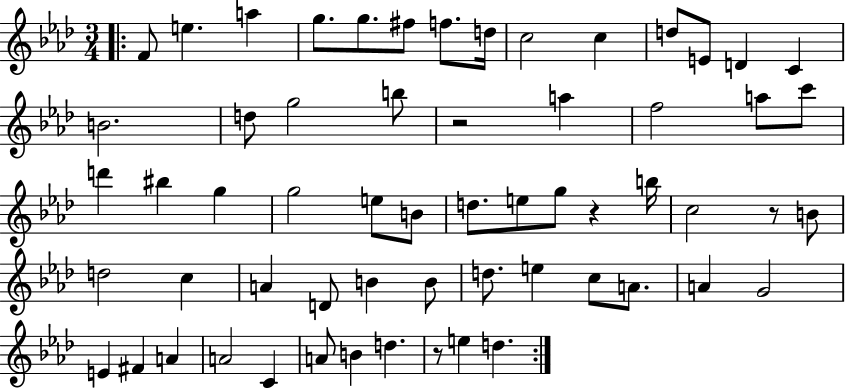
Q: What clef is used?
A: treble